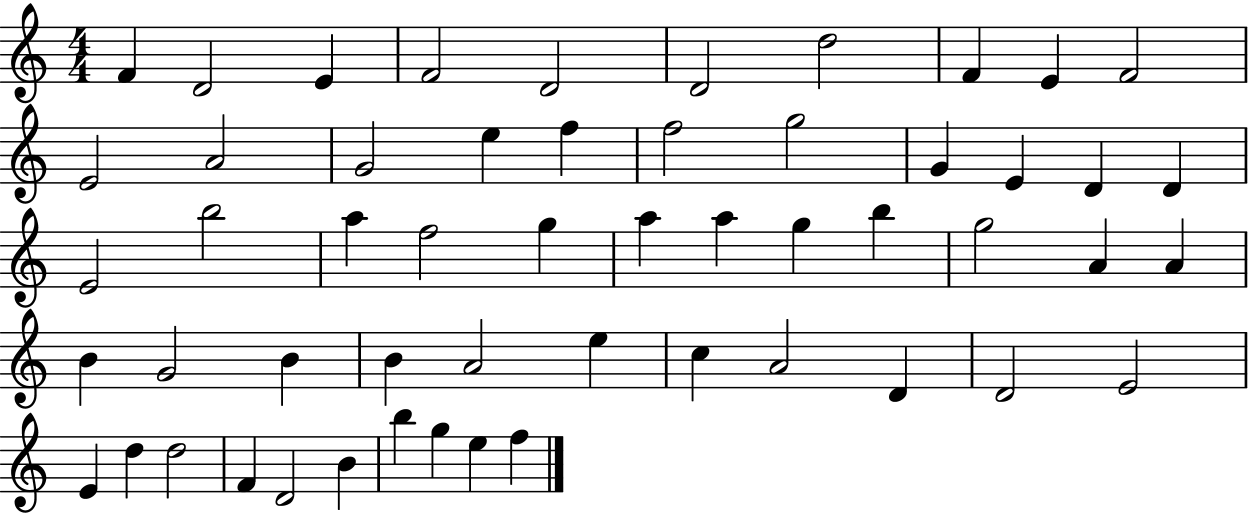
F4/q D4/h E4/q F4/h D4/h D4/h D5/h F4/q E4/q F4/h E4/h A4/h G4/h E5/q F5/q F5/h G5/h G4/q E4/q D4/q D4/q E4/h B5/h A5/q F5/h G5/q A5/q A5/q G5/q B5/q G5/h A4/q A4/q B4/q G4/h B4/q B4/q A4/h E5/q C5/q A4/h D4/q D4/h E4/h E4/q D5/q D5/h F4/q D4/h B4/q B5/q G5/q E5/q F5/q